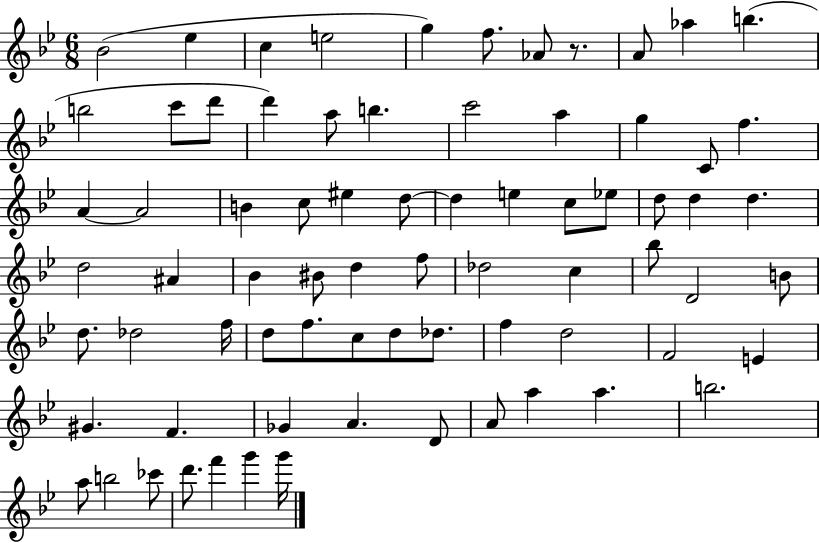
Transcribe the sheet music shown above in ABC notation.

X:1
T:
M:6/8
L:1/8
K:Bb
(B4 e2 | c2 =e4 | g2) f3/2 _A z3/2 | A _a2 (=b3 |
=b4 c' d' | d'2) a =b3 | c'4 a2 | g2 C f3 |
A2- A4 | =B2 c ^e2 d- | d2 =e2 c _e | d d2 d3 |
d4 ^A2 | B2 ^B d2 f | _d4 c2 | b D4 =B |
d3/2 _d4 f/2 | d f3/2 c d _d3/2 | f2 d4 | F4 =E2 |
^G3 F3 | _G2 A3 D | A a2 a3 | =b6 |
a =b4 _c' | d'3/2 f'2 g'2 g'/2 |]